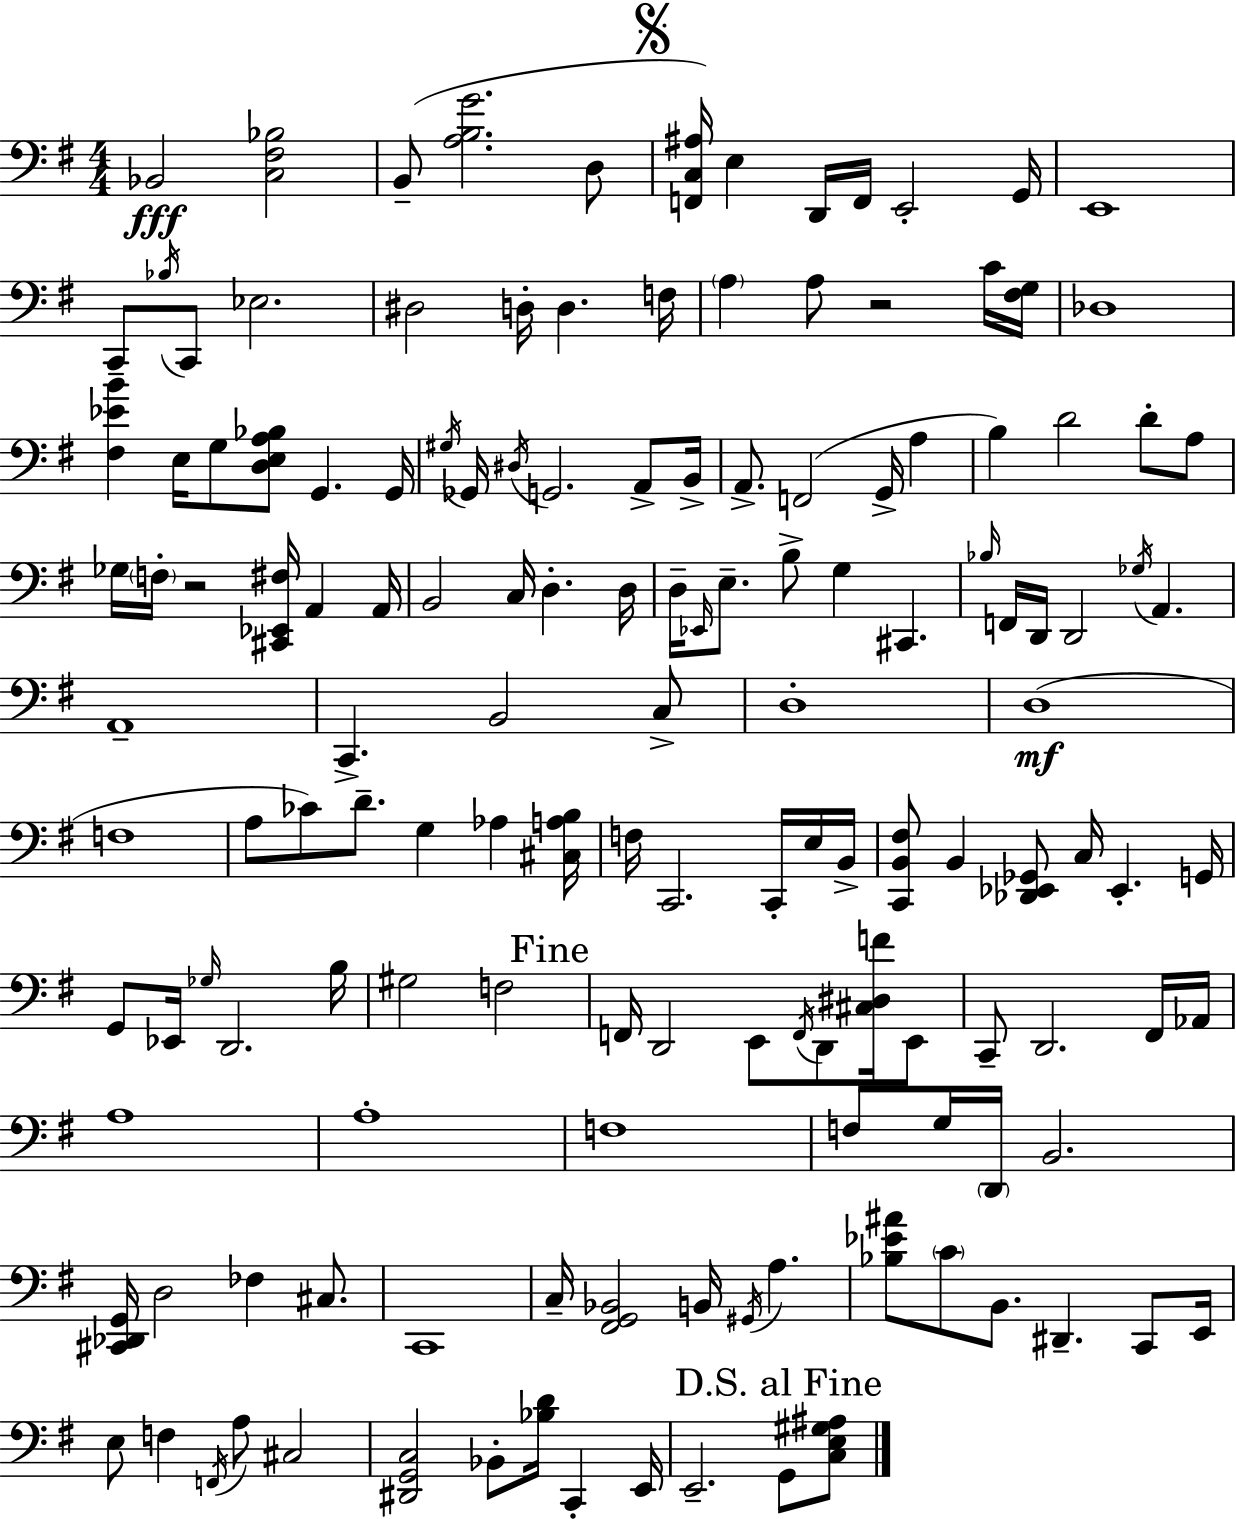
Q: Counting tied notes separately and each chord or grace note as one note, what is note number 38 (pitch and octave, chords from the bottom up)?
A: A2